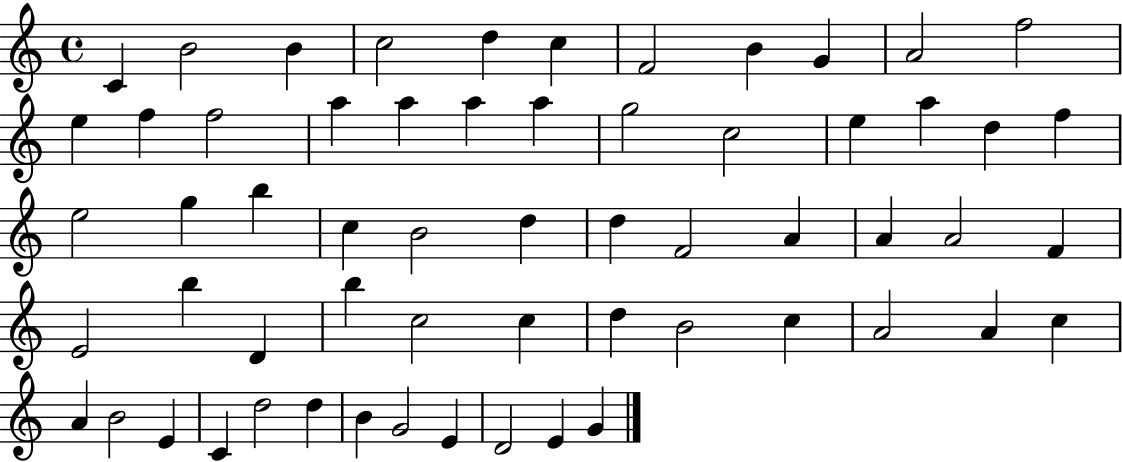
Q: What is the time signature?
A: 4/4